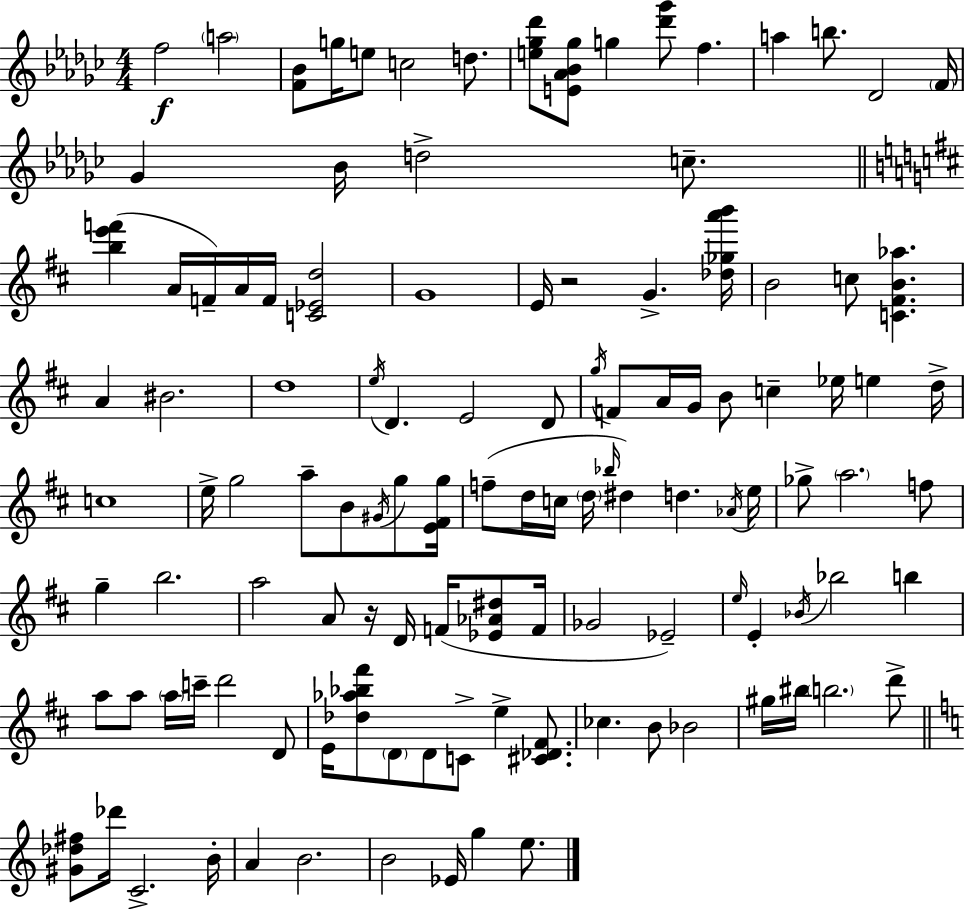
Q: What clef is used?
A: treble